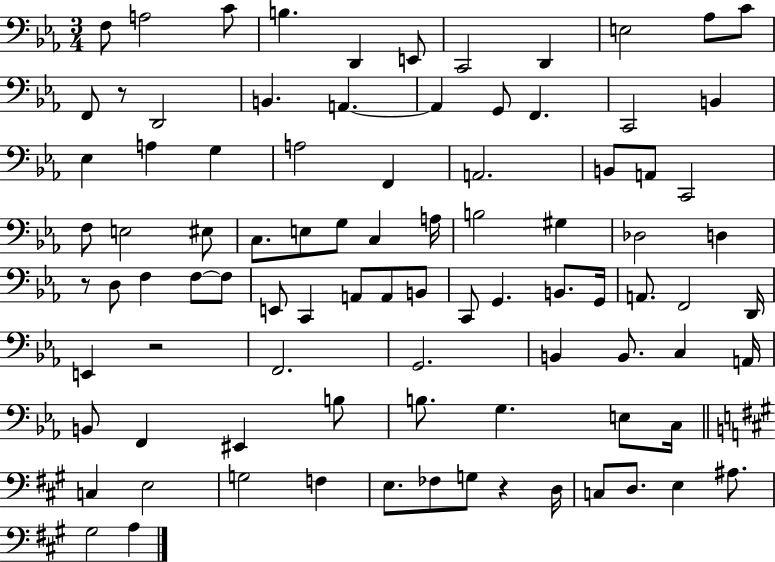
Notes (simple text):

F3/e A3/h C4/e B3/q. D2/q E2/e C2/h D2/q E3/h Ab3/e C4/e F2/e R/e D2/h B2/q. A2/q. A2/q G2/e F2/q. C2/h B2/q Eb3/q A3/q G3/q A3/h F2/q A2/h. B2/e A2/e C2/h F3/e E3/h E#3/e C3/e. E3/e G3/e C3/q A3/s B3/h G#3/q Db3/h D3/q R/e D3/e F3/q F3/e F3/e E2/e C2/q A2/e A2/e B2/e C2/e G2/q. B2/e. G2/s A2/e. F2/h D2/s E2/q R/h F2/h. G2/h. B2/q B2/e. C3/q A2/s B2/e F2/q E#2/q B3/e B3/e. G3/q. E3/e C3/s C3/q E3/h G3/h F3/q E3/e. Fb3/e G3/e R/q D3/s C3/e D3/e. E3/q A#3/e. G#3/h A3/q